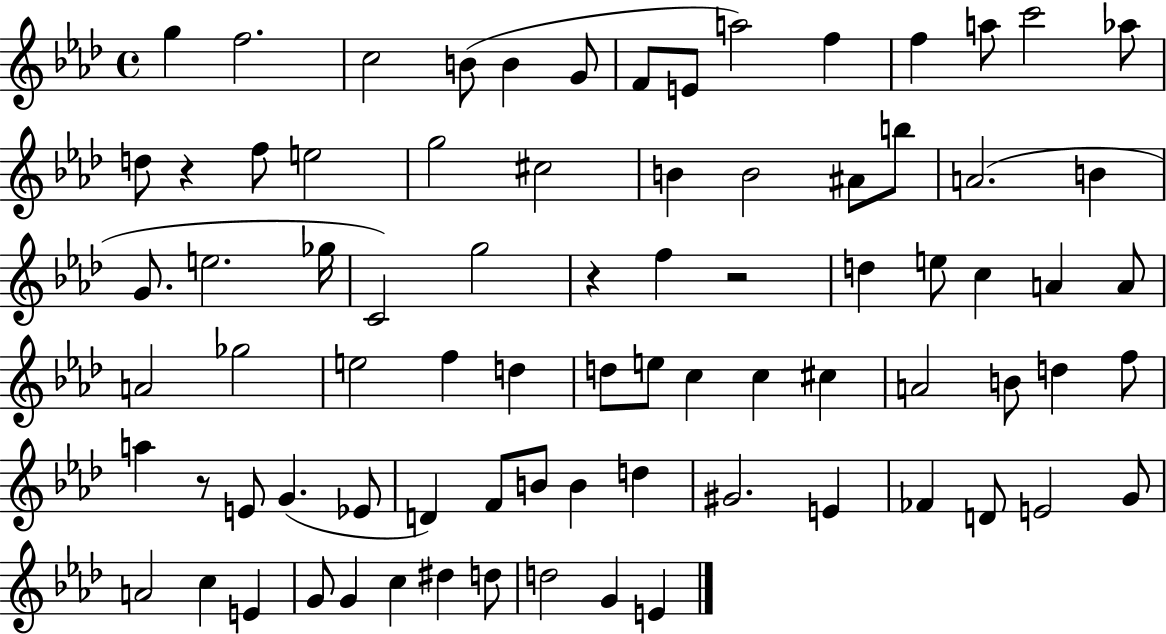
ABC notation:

X:1
T:
M:C
L:1/8
K:Ab
g2 f6 | c4 (=B =B2 G | F =E =a4) f2 | f2 =a c'4 _a |
=d z2 f =e4 | g4 ^c4 | =B2 =B4 ^A =b | (=A6 =B2 |
G3/2 =e6 _g/2 | C4) g4 | z2 f2 z4 | =d2 =e c2 =A2 =A |
=A4 _g4 | =e4 f2 =d2 | =d =e c2 c2 ^c2 | =A4 =B =d2 f |
=a2 z =E (G3 _E | =D2) F =B =B2 =d2 | ^G6 =E2 | _F2 =D =E4 G |
=A4 c2 =E2 | G G2 c2 ^d2 =d | =d4 G2 =E2 |]